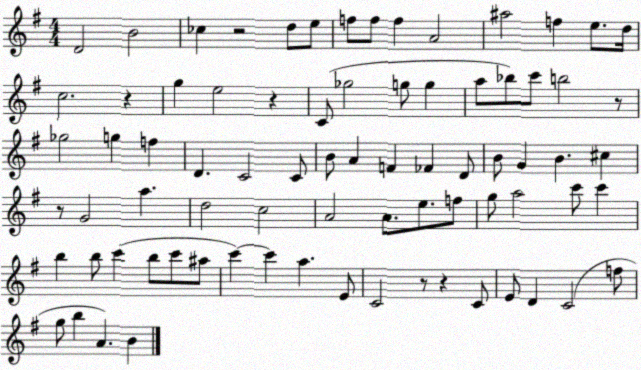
X:1
T:
M:4/4
L:1/8
K:G
D4 B4 | _c2 z4 d e | =f =f =f2 A4 | ^a4 =f2 e3/2 d/2 |
c6 z2 | g2 e4 z2 | (C _g4 =g =g2 | a _b) c' =b4 z |
_g4 =g2 =f2 | D3 C4 C | B A2 =F2 _F2 D | B G2 B3 ^c2 |
z G4 a3 | d4 c4 | A4 A3/2 e3/2 =f | g a4 c' c'2 |
b2 b (c'2 b c' ^a | c'2-) c'2 a3 E | C4 z z2 C | E D2 (C4 =f |
g b2 A3) B2 |]